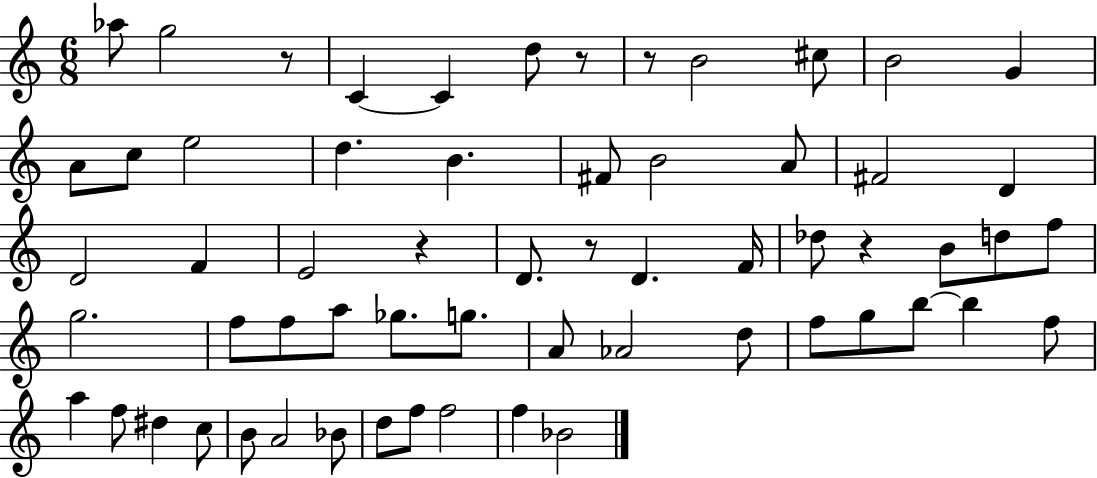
X:1
T:
M:6/8
L:1/8
K:C
_a g4 z | C2- C2 d z | z B4 ^c | B4 G2 |
A c e4 | d3 B3 | ^F B4 A | ^F4 D2 |
D4 F2 | E4 z2 | D3/2 z D3 F/2 | _d z2 B =d f |
g6 | f f a _g3/2 =g3/2 | A _A4 d | f g b- b2 f |
a2 f ^d2 c | B A4 _B | d f f4 | f2 _B4 |]